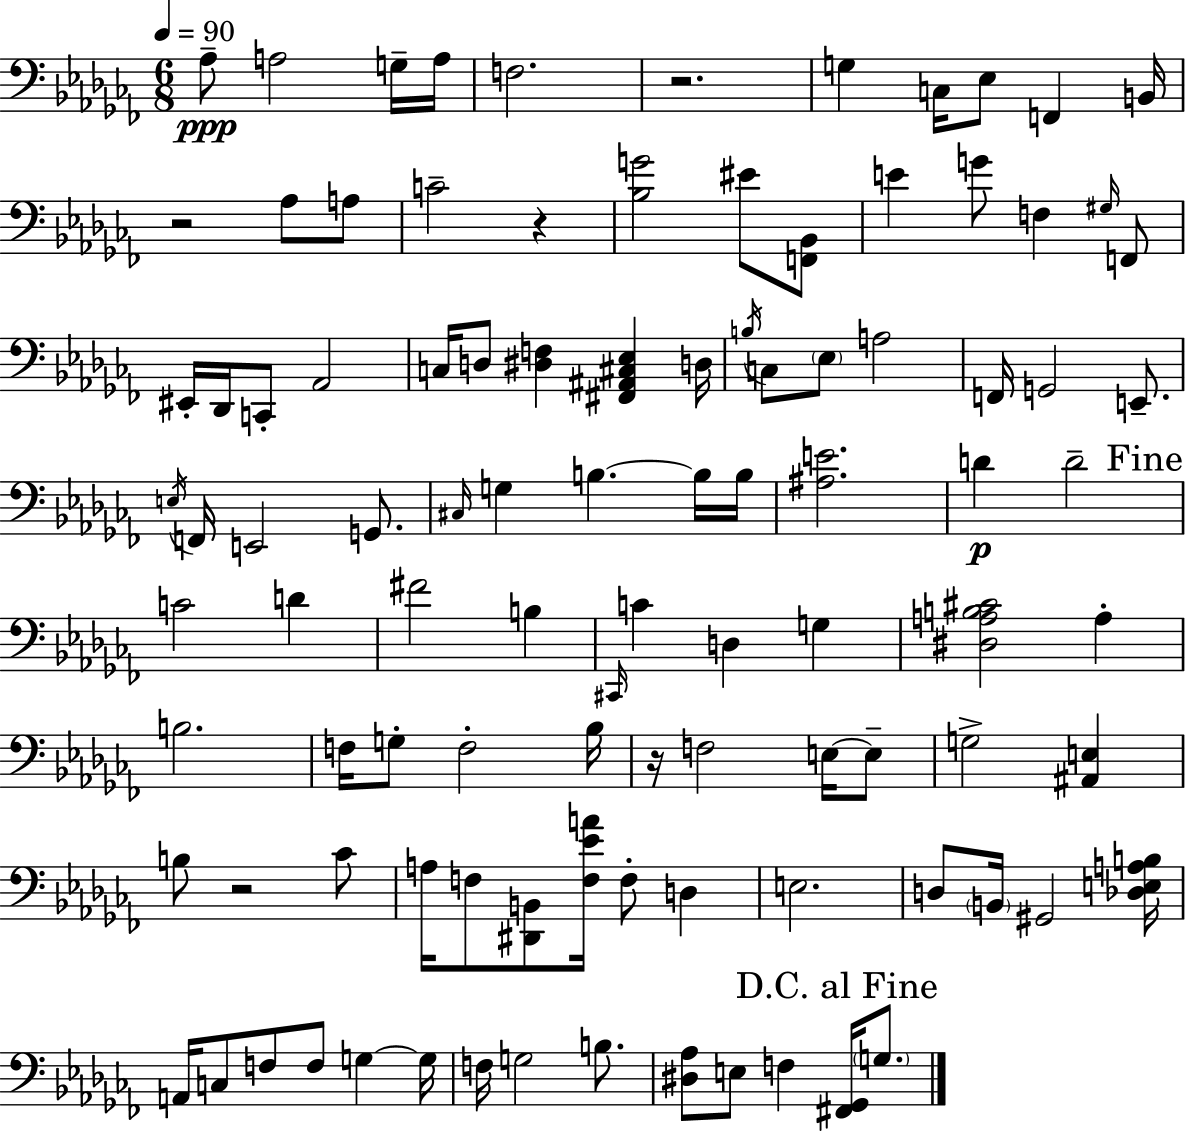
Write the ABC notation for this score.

X:1
T:
M:6/8
L:1/8
Q:1/4=90
K:Abm clef=bass
!ppp!!tenuto!A, =A,4 !tenuto!=G,/2 =A,/2 | =F,6 | z6 | =G,2 =C,/2 E, =F,,2 =B,,/2 |
z4 A, =A, | !tenuto!=C4 z2 | [B,=G]4 ^E [=F,,B,,] | =E2 =G =F,2 {^G,/2} =F,, |
.^E,,/2 D,,/2 .=C,, A,,4 | =C,/2 =D, [^D,=F,]2 [^F,,^A,,^C,E,]2 =D,/2 | {/=B,/2} =C, E, =A,4 | =F,,/2 =G,,4 !tenuto!=E,,3/2 |
{/=E,/2} =F,,/2 =E,,4 =G,,3/2 | {^C,/2} =G,2 =B,3- =B,/2 =B,/2 | [^A,=E]6 | !p!=D2 !tenuto!=D4 "^Fine"|
=C4 =D2 | ^F4 =B,2 | {^C,,/2} =C2 =D,2 =G,2 | [^D,=A,=B,^C]4 .=A,2 |
=B,6 | =F,/2 .=G, .=F,4 B,/2 | z/2 =F,4 =E,/2- !tenuto!=E, | !accent!=G,4 [^A,,=E,]2 |
=B, z4 C | =A,/2 =F, [^D,,=B,,] [=F,E=A]/2 .=F, =D,2 | =E,6 | =D, =B,,/2 ^G,,4 [_D,=E,=A,=B,]/2 |
=A,,/2 =C, =F, =F, =G,2- =G,/2 | =F,/2 =G,4 =B,3/2 | [^D,A,] =E, =F,2 [^F,,G,,]/2 =G,3/2 "^D.C. al Fine"|]